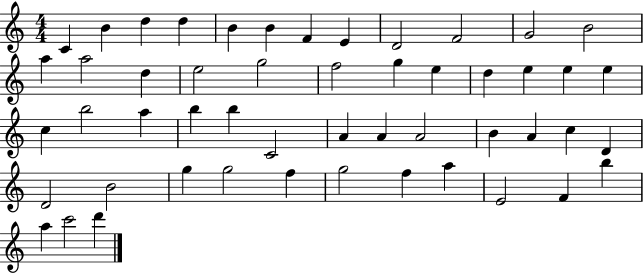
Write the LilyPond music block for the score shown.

{
  \clef treble
  \numericTimeSignature
  \time 4/4
  \key c \major
  c'4 b'4 d''4 d''4 | b'4 b'4 f'4 e'4 | d'2 f'2 | g'2 b'2 | \break a''4 a''2 d''4 | e''2 g''2 | f''2 g''4 e''4 | d''4 e''4 e''4 e''4 | \break c''4 b''2 a''4 | b''4 b''4 c'2 | a'4 a'4 a'2 | b'4 a'4 c''4 d'4 | \break d'2 b'2 | g''4 g''2 f''4 | g''2 f''4 a''4 | e'2 f'4 b''4 | \break a''4 c'''2 d'''4 | \bar "|."
}